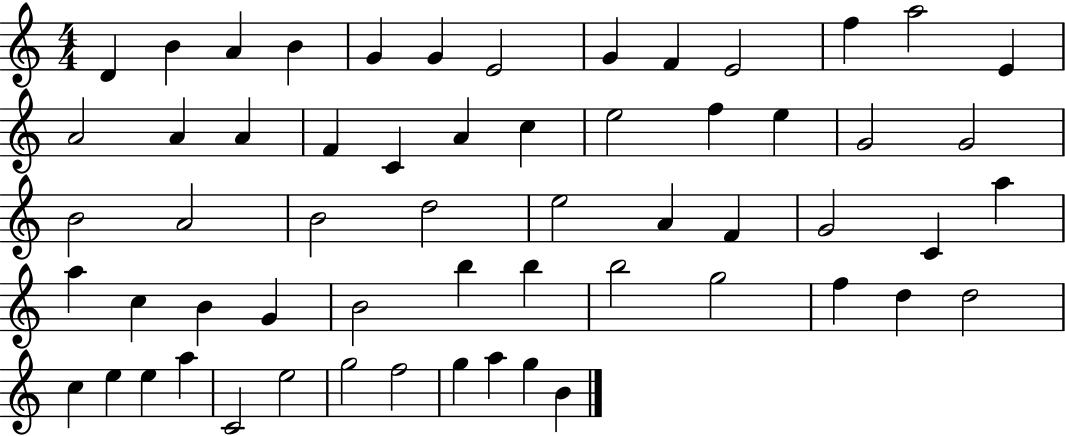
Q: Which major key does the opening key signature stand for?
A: C major